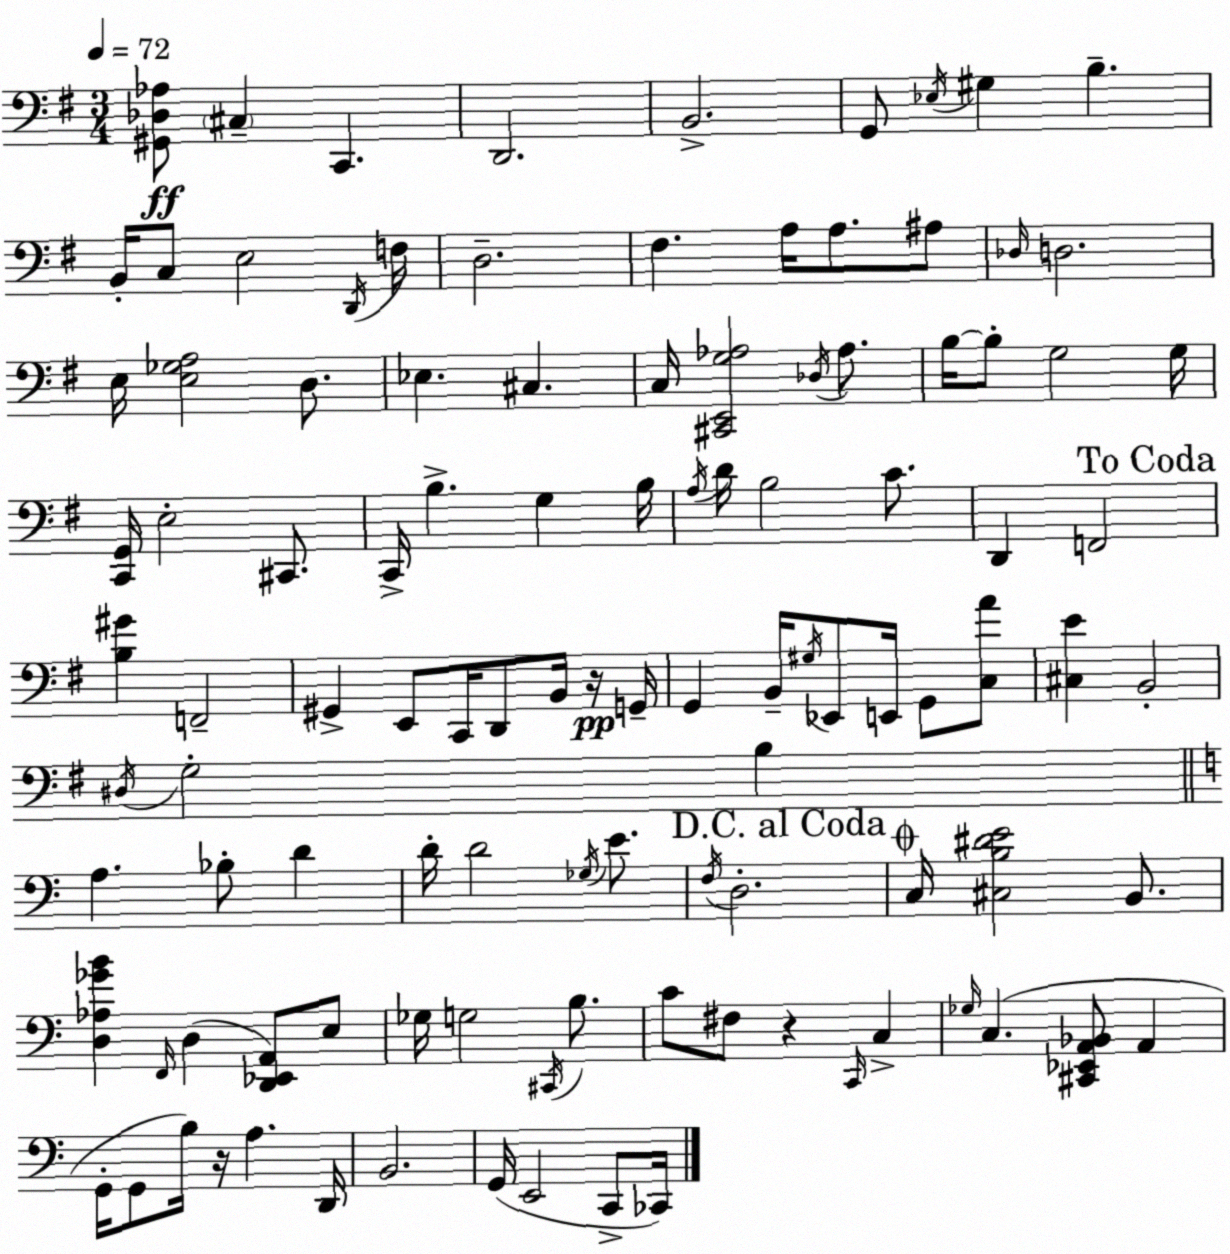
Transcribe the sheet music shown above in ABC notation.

X:1
T:
M:3/4
L:1/8
Q:1/4=72
K:Em clef=bass
!ff![^G,,_D,_A,] !tenuto!^C,2 =C,,3 | D,,6 | !accent!B,,6 | G,, {/_E,/2} ^G,2 !tenuto!B,3 |
.B,,/2 C, E,4 {/D,,/2} =F,/2 | !tenuto!D,6 | F,3 A,/2 A,3/2 ^A, | {_D,/2} =D,6 |
E,/2 [E,_G,A,]4 D,3/2 | _E,3 ^C,3 | C,/2 [^C,,E,,G,_A,]4 {/_D,/2} _A,3/2 | B,/2- .B, G,4 G,/2 |
[C,,G,,]/2 .E,4 ^C,,3/2 | !accent!C,,/2 !accent!B,3 G,2 B,/2 | {/A,/2} D/2 B,4 C3/2 | D,,2 =F,,4 "^To Coda"|
[B,^G]2 !tenuto!=F,,4 | !accent!^G,,2 E,, C,,/2 D,, B,,/2 !pp!z/2 !tenuto!=G,,/2 | G,,2 !tenuto!B,,/2 {/^G,/2} _E,, =E,,/2 =G,, [C,A] | [^C,E]2 .B,,4 |
{/^D,/2} .G,4 B,2 ||
K:C clef=bass
A,3 ._B, D2 | .D/2 D4 {/_G,/2} E3/2 | {/F,/2} .D,6 "^D.C. al Coda"| !coda!C,/2 [^C,B,^DE]4 B,,3/2 |
[D,_A,_GB]2 {F,,/2} (D,2 [D,,_E,,=A,,]) =E, | _G,/2 =G,4 {/^C,,/2} B,3/2 | C ^F, z2 {C,,/2} !accent!C,2 | {_G,/2} (C,3 [^C,,_E,,A,,_B,,] A,,2 |
.G,,/2 G,, B,/2) z/2 A,3 D,,/2 | B,,6 | (G,,/2 E,,4 !accent!C,, _C,,/2) |]